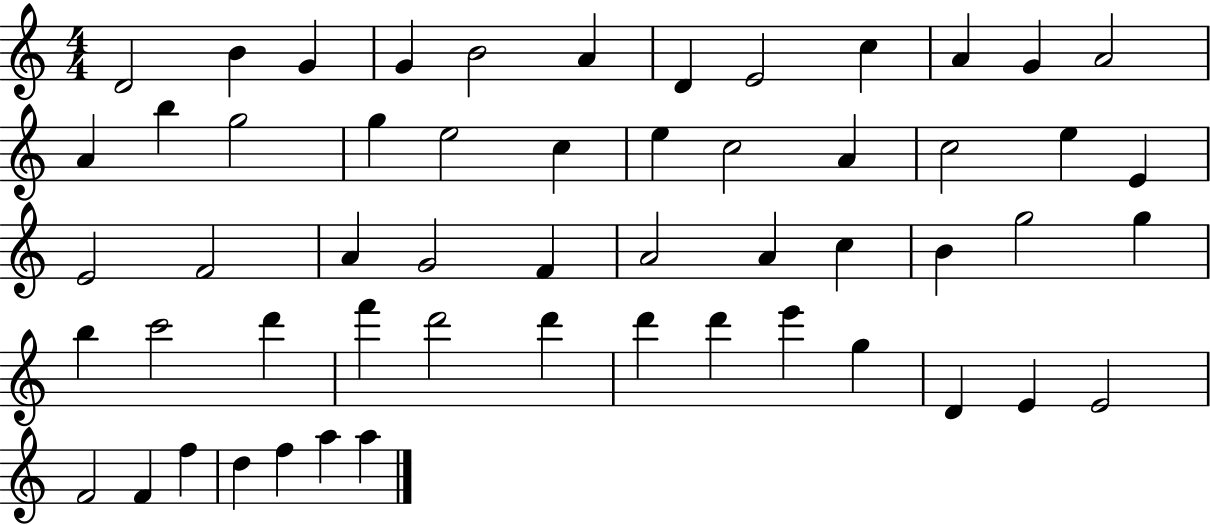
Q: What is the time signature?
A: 4/4